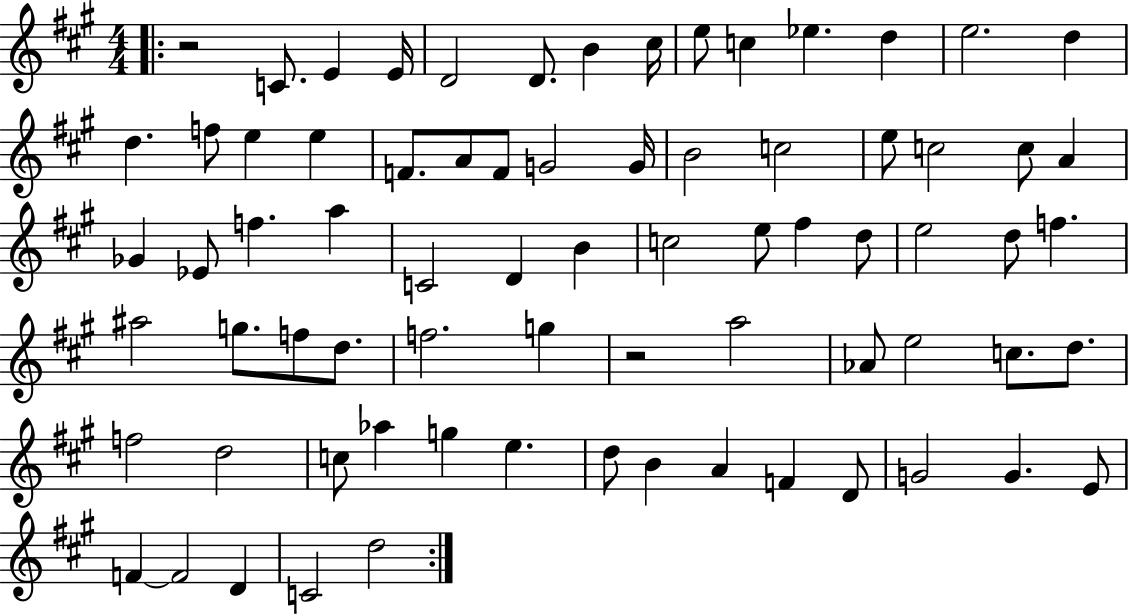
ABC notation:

X:1
T:
M:4/4
L:1/8
K:A
|: z4 =C3/2 E2 E/2 | D4 D3/2 B2 c/2 | e =c2 _e3 d2 | e6 d2 |
d3 =f e2 e2 | =F3/2 A =F =G4 =G/2 | B4 =c4 | e =c4 =c A2 |
_G2 _E =f3 a2 | =C4 D2 B2 | =c4 e f2 d | e4 d =f3 |
^a4 =g3/2 =f d3/2 | =f6 =g2 | z4 a4 | _A e4 =c3/2 d3/2 |
=f4 d4 | =c _a2 =g2 e3 | d B2 A2 =F2 D | =G4 =G3 E |
=F2- =F4 D2 | =C4 d4 :|